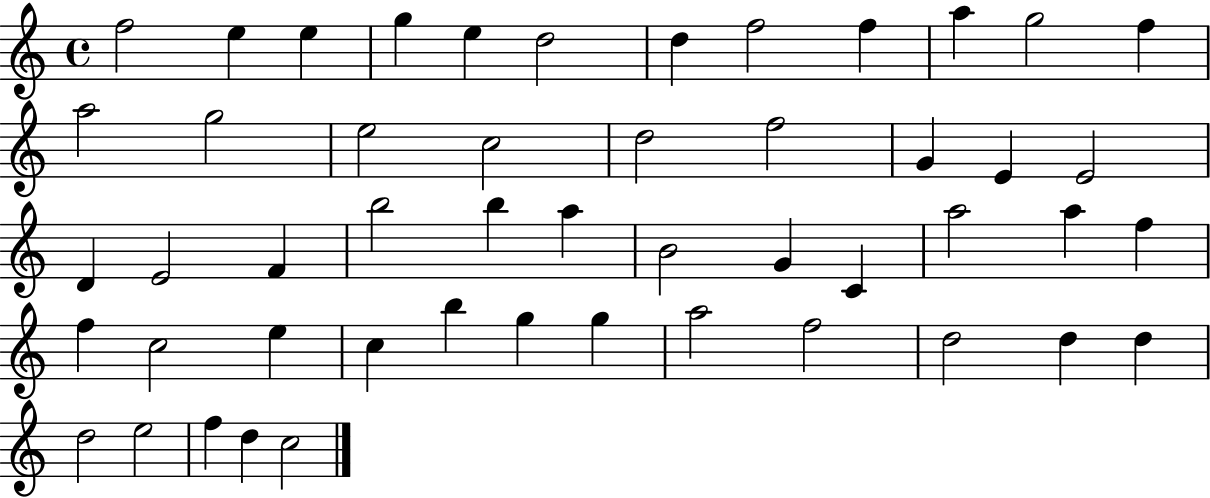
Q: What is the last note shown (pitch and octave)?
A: C5